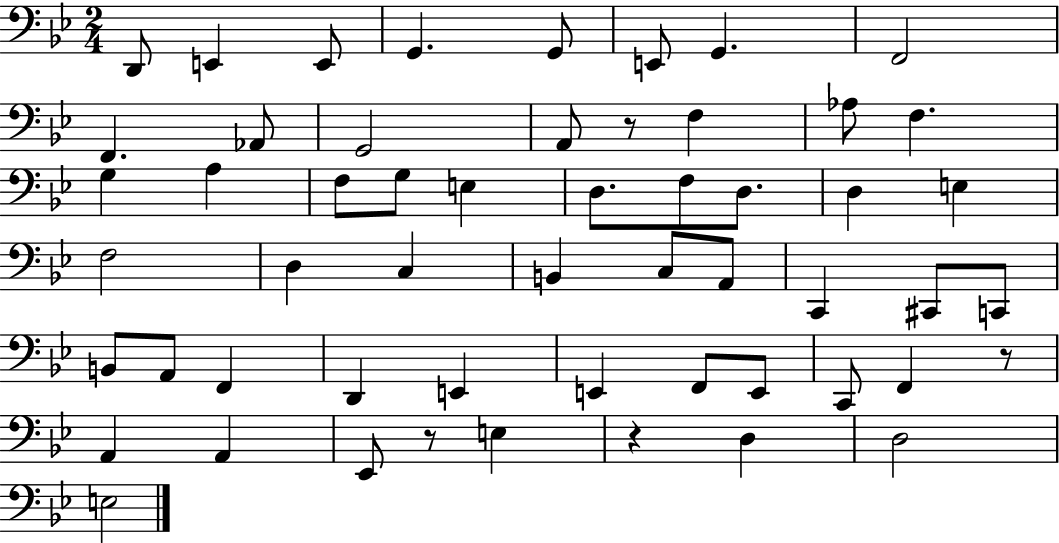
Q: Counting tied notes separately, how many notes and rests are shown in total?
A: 55